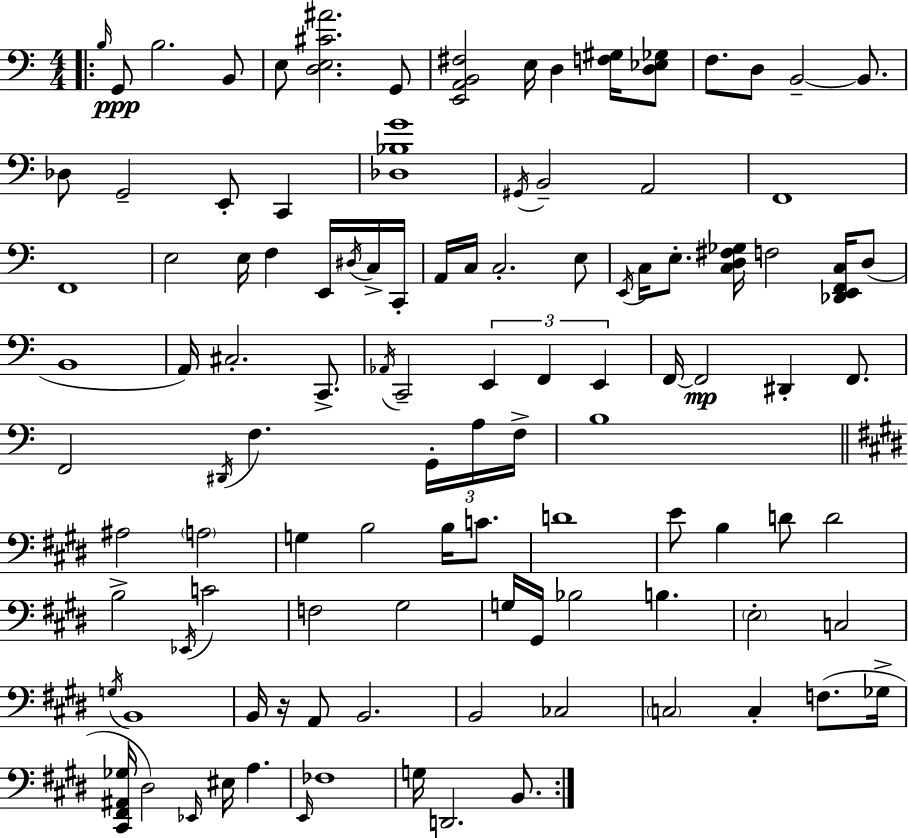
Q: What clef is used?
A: bass